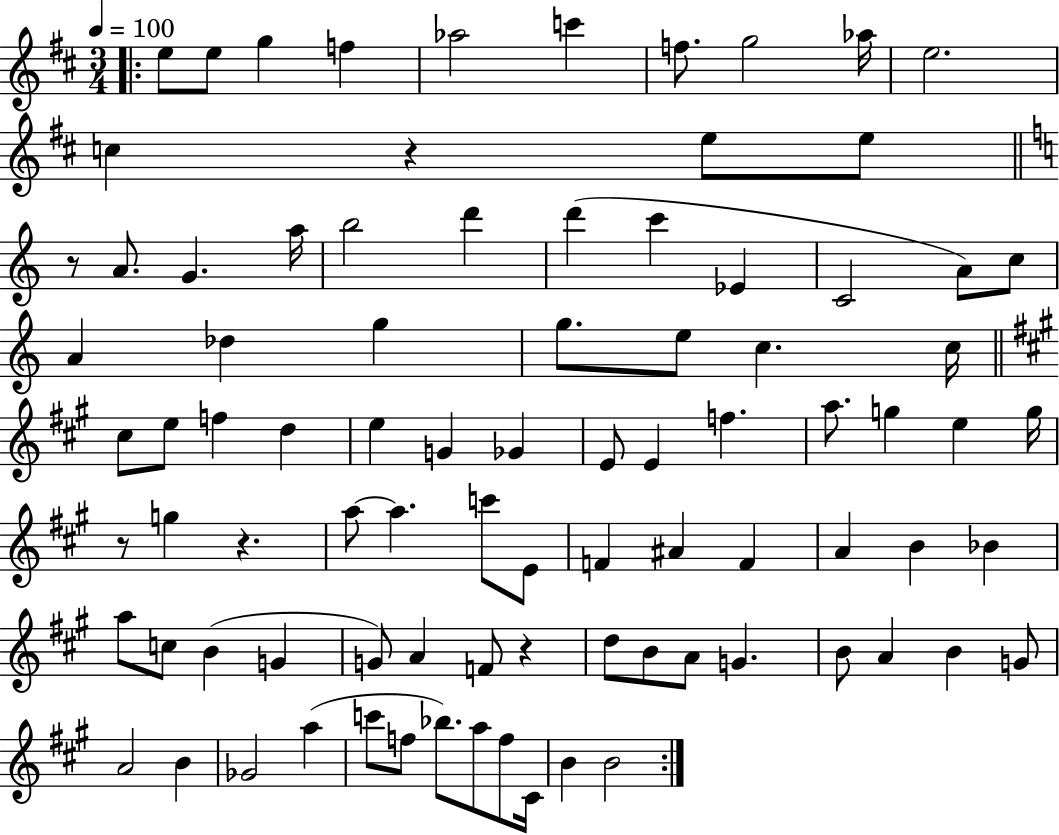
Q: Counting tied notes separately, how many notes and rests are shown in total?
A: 88